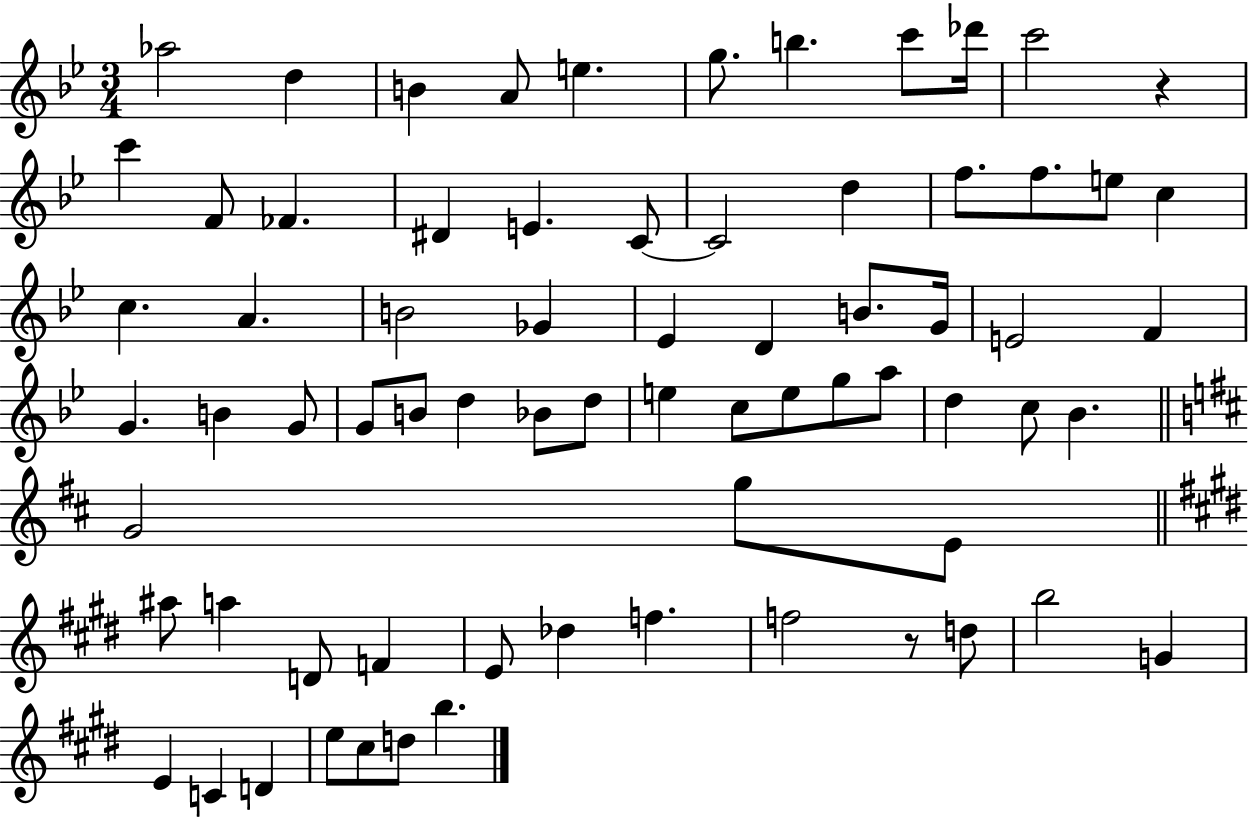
{
  \clef treble
  \numericTimeSignature
  \time 3/4
  \key bes \major
  aes''2 d''4 | b'4 a'8 e''4. | g''8. b''4. c'''8 des'''16 | c'''2 r4 | \break c'''4 f'8 fes'4. | dis'4 e'4. c'8~ | c'2 d''4 | f''8. f''8. e''8 c''4 | \break c''4. a'4. | b'2 ges'4 | ees'4 d'4 b'8. g'16 | e'2 f'4 | \break g'4. b'4 g'8 | g'8 b'8 d''4 bes'8 d''8 | e''4 c''8 e''8 g''8 a''8 | d''4 c''8 bes'4. | \break \bar "||" \break \key d \major g'2 g''8 e'8 | \bar "||" \break \key e \major ais''8 a''4 d'8 f'4 | e'8 des''4 f''4. | f''2 r8 d''8 | b''2 g'4 | \break e'4 c'4 d'4 | e''8 cis''8 d''8 b''4. | \bar "|."
}